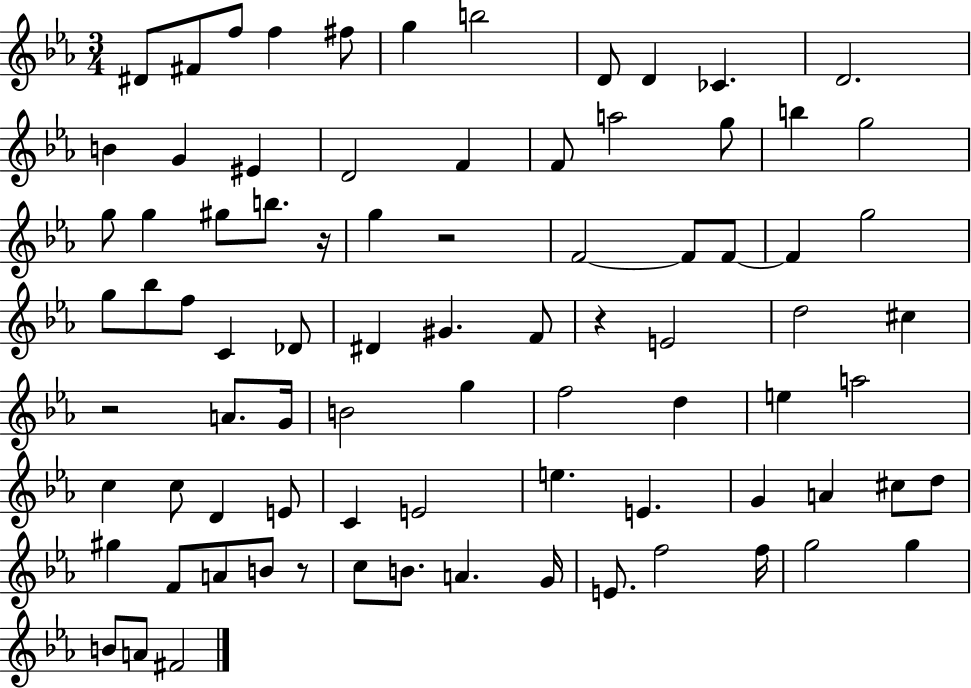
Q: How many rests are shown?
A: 5